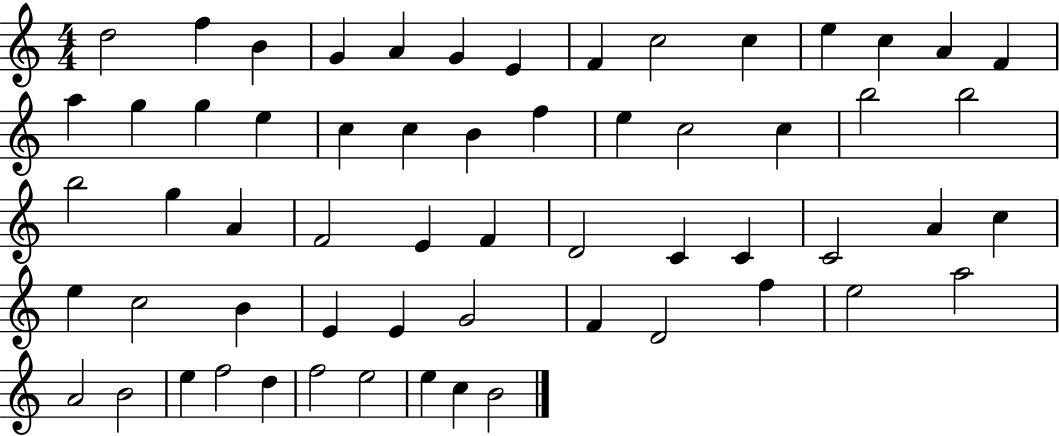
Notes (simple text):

D5/h F5/q B4/q G4/q A4/q G4/q E4/q F4/q C5/h C5/q E5/q C5/q A4/q F4/q A5/q G5/q G5/q E5/q C5/q C5/q B4/q F5/q E5/q C5/h C5/q B5/h B5/h B5/h G5/q A4/q F4/h E4/q F4/q D4/h C4/q C4/q C4/h A4/q C5/q E5/q C5/h B4/q E4/q E4/q G4/h F4/q D4/h F5/q E5/h A5/h A4/h B4/h E5/q F5/h D5/q F5/h E5/h E5/q C5/q B4/h